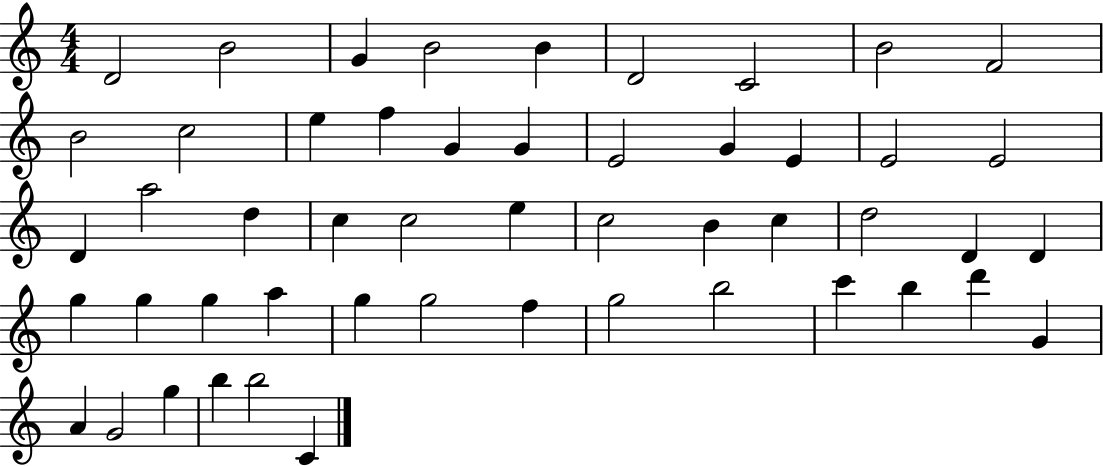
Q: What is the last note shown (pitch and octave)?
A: C4